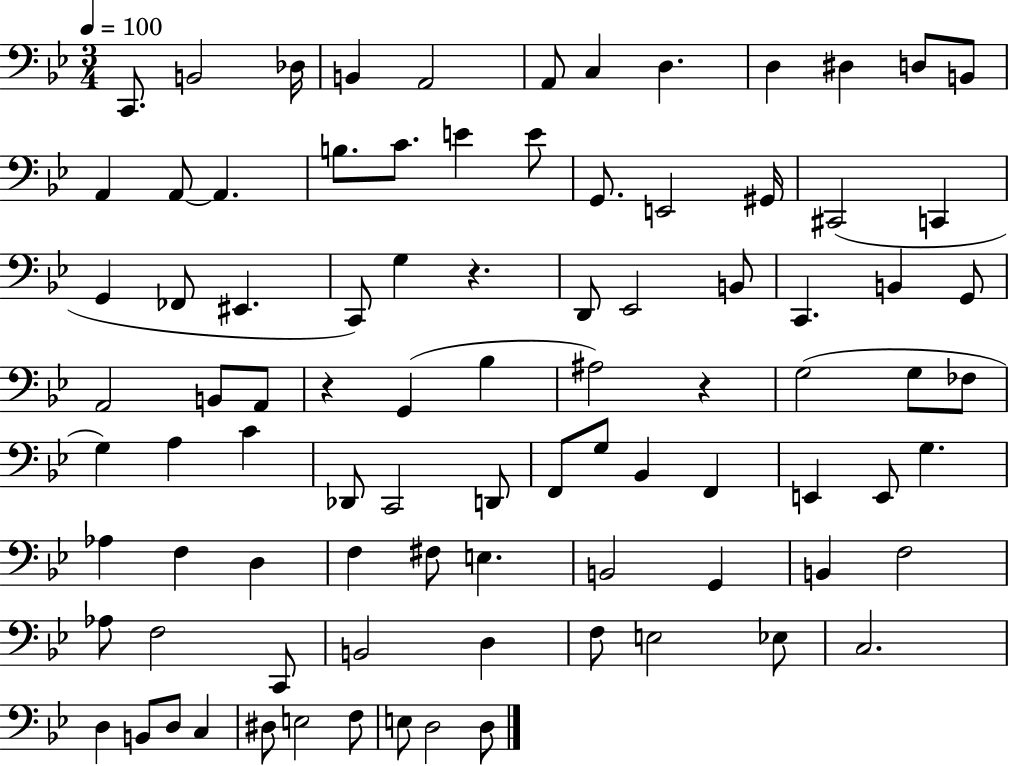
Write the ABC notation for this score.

X:1
T:
M:3/4
L:1/8
Q:1/4=100
K:Bb clef=bass
C,,3/2 =B,,4 _D,/2 | =B,,2 A,,4 | A,, C,2 D,3 | D,2 ^D,2 =D, =B,, |
A,,2 A,,- A,,3 | =B,3/2 C3/2 =E2 =E | G,,3/2 =E,,4 ^G,,/2 | (^C,,4 =C,,2 |
G,,2 _F,, ^E,,3 | C,,) G,2 z3 | D,, E,,4 =B,, | C,,3 =B,,2 G,, |
A,,4 =B,, A,, | z2 (G,,2 B,2 | ^A,4) z2 | (G,4 G, _F, |
G,2) A,2 C2 | _D,, C,,4 =D,, | F,, G, B,,2 F,,2 | =E,,2 =E,, G,3 |
_A,2 F,2 D,2 | F,2 ^F, =E,3 | =B,,4 G,,2 | =B,,2 F,4 |
_A, F,4 C,, | =B,,4 D,2 | F, =E,4 _E, | C,6 |
D,2 =B,, D, C,2 | ^D, =E,4 F, | =E, D,4 D, |]